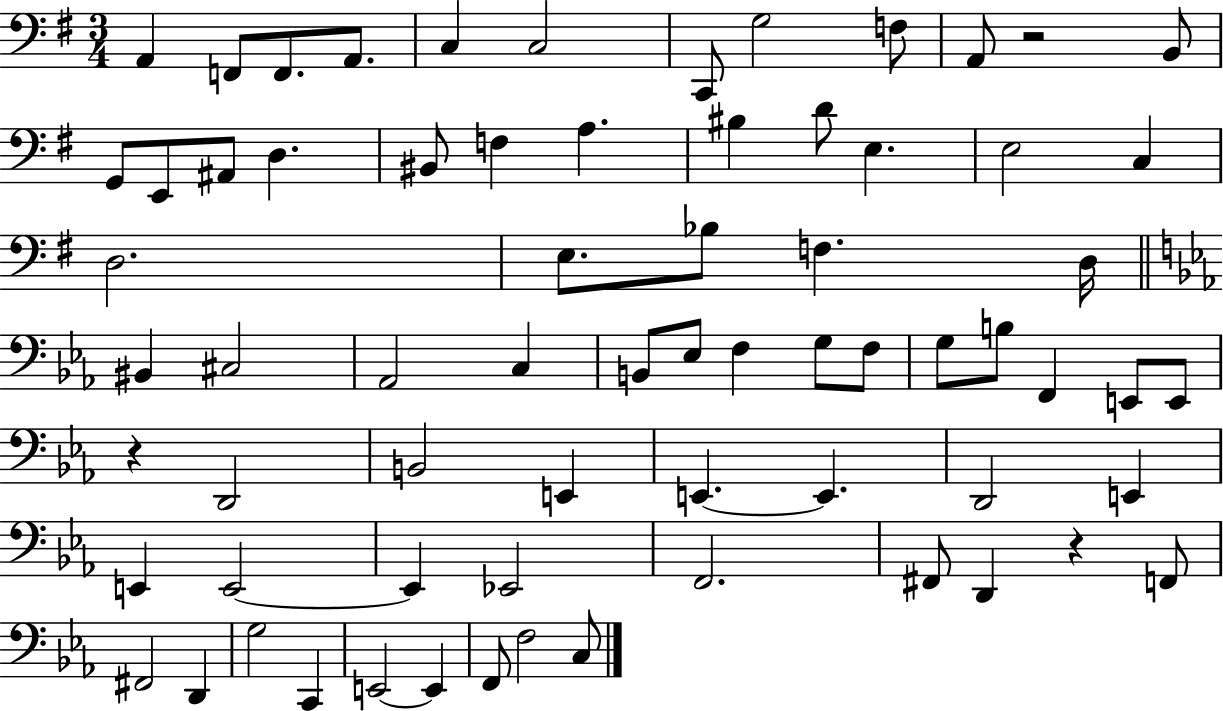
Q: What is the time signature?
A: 3/4